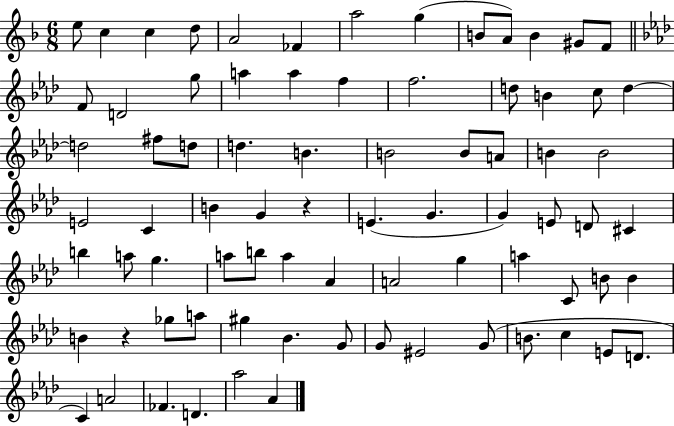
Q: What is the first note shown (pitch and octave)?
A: E5